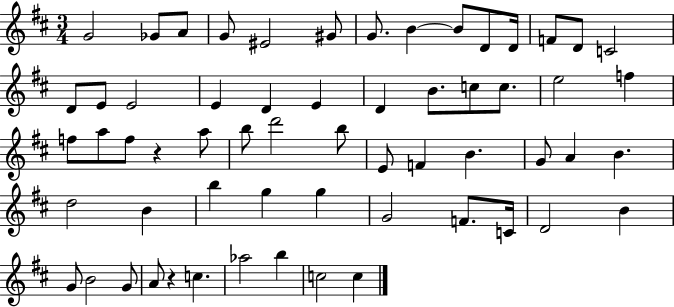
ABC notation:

X:1
T:
M:3/4
L:1/8
K:D
G4 _G A | G ^E4 ^G | G3/2 B2- B D D/2 | =F D =C4 |
D E E4 | E2 D2 E2 | D2 B3/2 =c =c3/2 | e4 =f2 |
=f a =f z2 a | b d'4 b | E =F2 B3 | G A2 B3 |
d4 B2 | b2 g2 g2 | G4 =F3/2 =C/2 | D4 B2 |
G B4 G | A z2 =c3 | _a4 b2 | =c4 =c2 |]